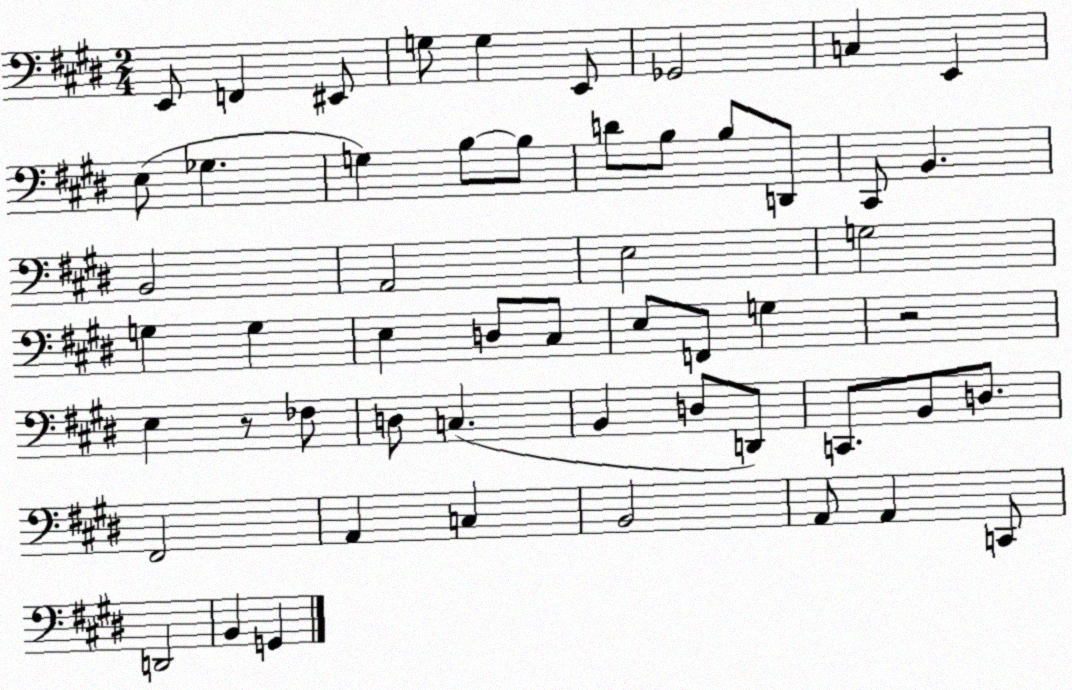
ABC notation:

X:1
T:
M:2/4
L:1/8
K:E clef=bass
E,, =F,,2 ^E,, | =G, =G,2 E,, | _G,,4 | =C,2 E,,2 |
(E, _G,3 | =G,2) B,- B, | =D B, B, =D,, | C,, B,,3 |
B,,4 | A,,4 | E,4 | =G,4 |
=G,2 =G,2 | E,2 =D, C, | E, =F,, =G,2 | z4 |
E,2 z _F, | =D, (=C,3 | B,,2 =D, =D,,) | =C,,3/2 B,, =D,3/2 |
F,,4 | A,,2 =C,2 | B,,4 | A,, A,,2 =C,, |
=D,,4 | B,,2 =G,,2 |]